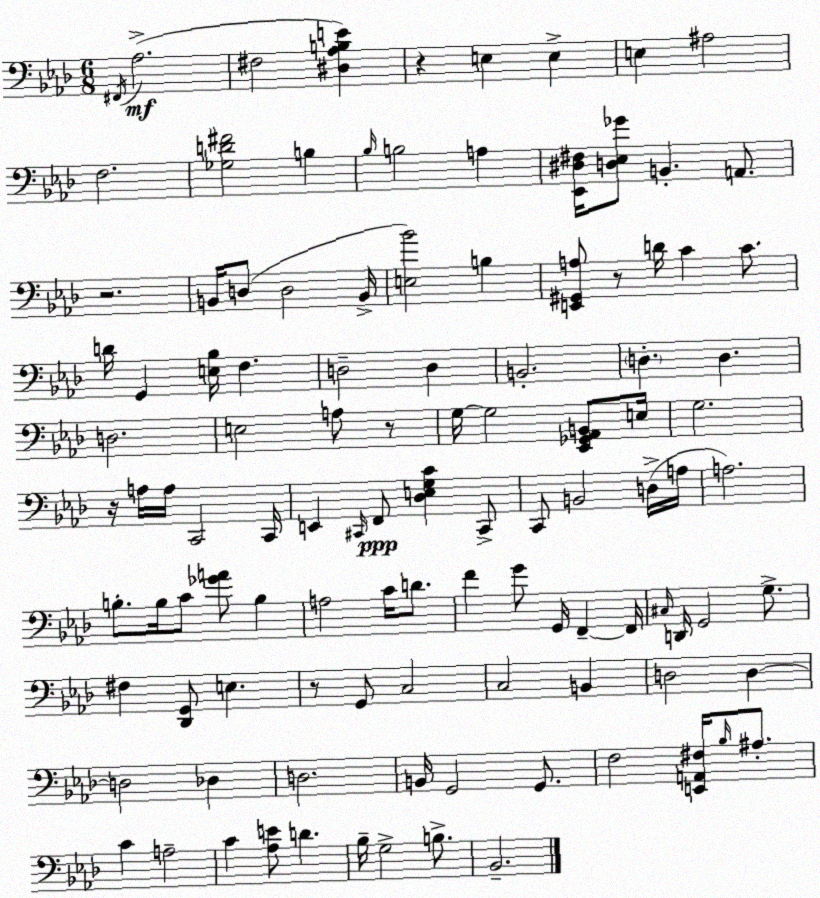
X:1
T:
M:6/8
L:1/8
K:Ab clef=bass
{/^F,,/2} (!mf!!accent!A,6 | ^F,4 [^D,A,=B,=E]2) | z2 =E,2 !accent!=E,2 | =E,2 ^A,4 |
F,6 | [_G,=D^F]4 =B,2 | {B,/2} =B,4 =A,2 | [E,,^D,^F,]/2 [=D,E,_G] .=B,,3 =A,,3/2 |
z6 | =B,,/2 (=D, =D,4 !accent!=B,,/2 | [=E,B]4) =B,2 | [=E,,^G,,=A,] z =D/2 C2 C3/2 |
=D/2 G,,2 [=E,B,]/2 F,3 | !tenuto!=D,4 =D,2 | .=B,,6 | .=D,3 =D,3 |
=D,6 | =E,4 =A, z | G,/2- G,4 [E,,_G,,A,,=B,,] =E,/2 | G,6 |
z/2 =A,/2 =A,/2 C,,4 C,,/2 | =E,,2 {^C,,/2} !ppp!F,, [D,=E,G,=C]2 !accent!^C,, | C,, =B,,4 (!accent!=D,/2 =A,/2 | =A,6) |
.=B,3/2 =B,/2 C [_G=A] =B,2 | =A,4 C/2 =D3/2 | F2 G G,,/2 !tenuto!F,,2- F,,/2 | {^C,/2} =D,,/2 G,,4 !accent!G,3/2 |
^F,2 [D,,G,,] =E,3 | z G,, C,4 | C,4 =B,,2 | =D,4 =D,2- |
=D,4 _D,2 | =D,6 | =B,,/2 G,,4 G,,3/2 | F,4 [=E,,=A,,^F,]/2 {B,/2} .^A,3/2 |
C2 !tenuto!=A,4 | C2 [A,=E] =D3 | !tenuto!B,/2 !accent!G,4 !accent!=B,3/2 | !tenuto!B,,6 |]